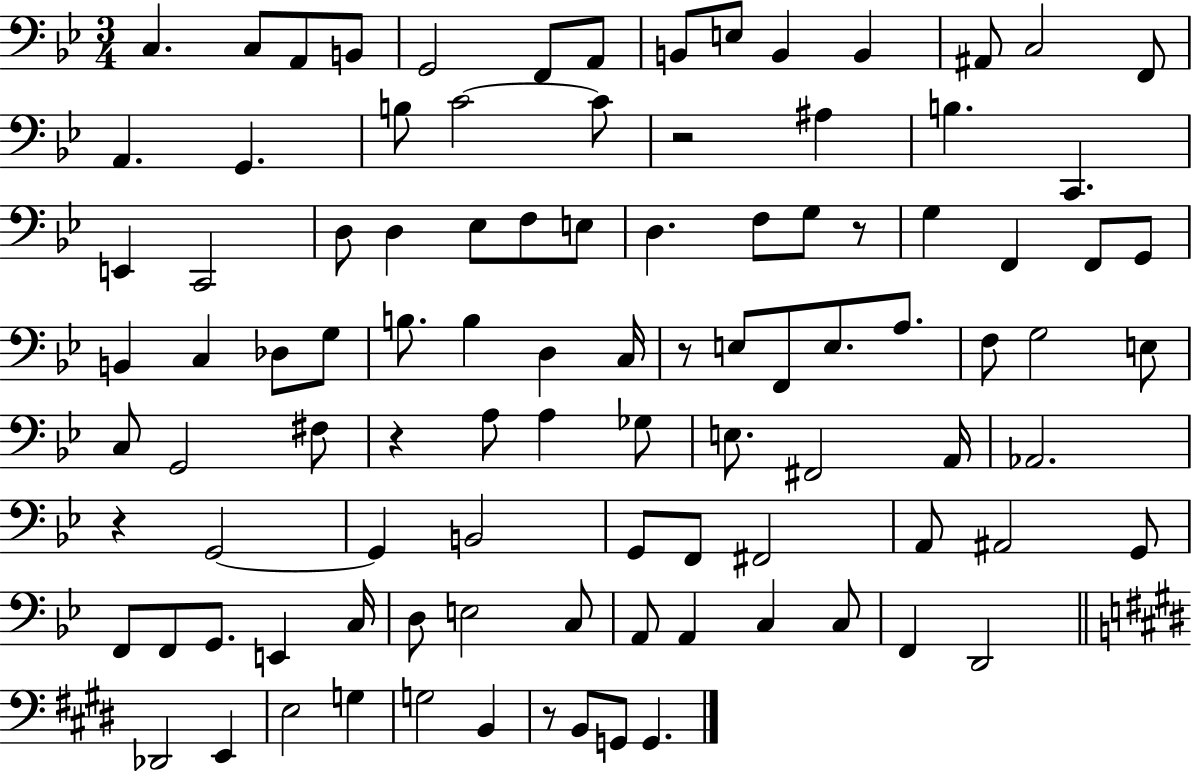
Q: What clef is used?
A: bass